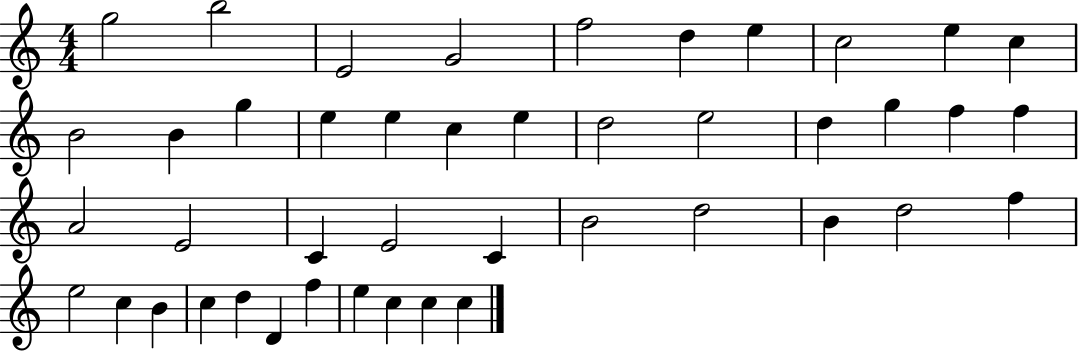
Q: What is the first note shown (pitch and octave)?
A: G5